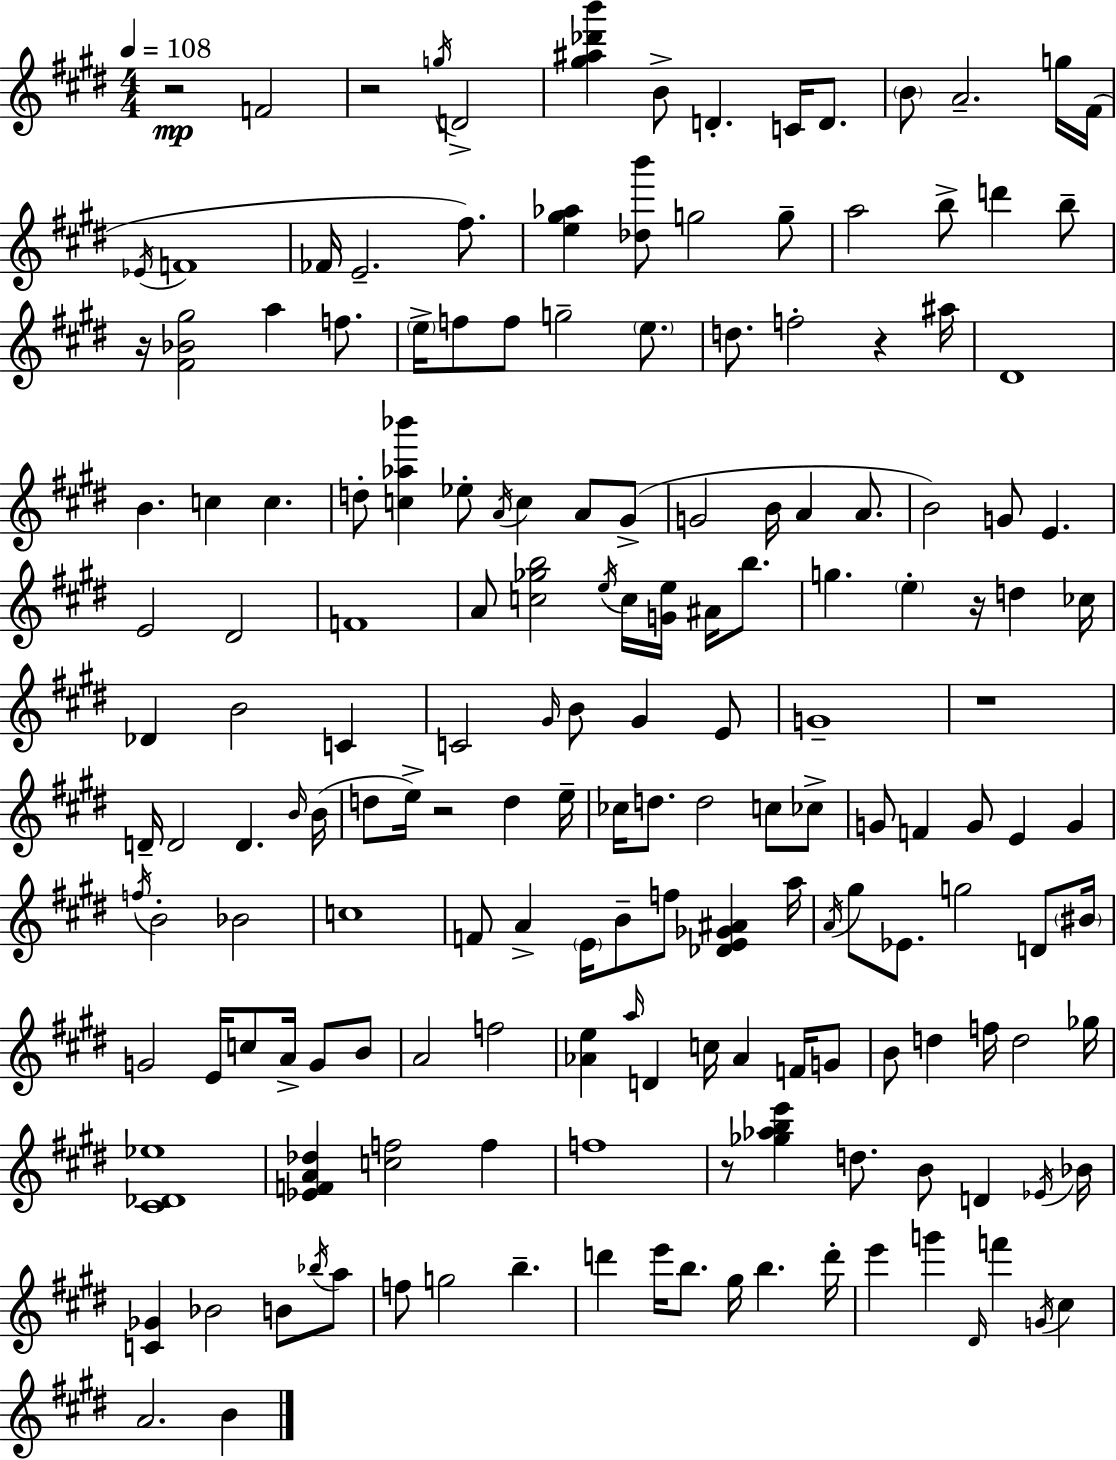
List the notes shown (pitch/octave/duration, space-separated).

R/h F4/h R/h {G5/s} D4/h [G#5,A#5,Db6,B6]/q B4/e D4/q. C4/s D4/e. B4/e A4/h. G5/s F#4/s {Eb4/s} F4/w Fb4/s E4/h. F#5/e. [E5,G#5,Ab5]/q [Db5,B6]/e G5/h G5/e A5/h B5/e D6/q B5/e R/s [F#4,Bb4,G#5]/h A5/q F5/e. E5/s F5/e F5/e G5/h E5/e. D5/e. F5/h R/q A#5/s D#4/w B4/q. C5/q C5/q. D5/e [C5,Ab5,Bb6]/q Eb5/e {A4/s} C5/q A4/e G#4/e G4/h B4/s A4/q A4/e. B4/h G4/e E4/q. E4/h D#4/h F4/w A4/e [C5,Gb5,B5]/h {E5/s} C5/s [G4,E5]/s A#4/s B5/e. G5/q. E5/q R/s D5/q Cb5/s Db4/q B4/h C4/q C4/h {G#4/s} B4/e G#4/q E4/e G4/w R/w D4/s D4/h D4/q. {B4/s} B4/s D5/e E5/s R/h D5/q E5/s Cb5/s D5/e. D5/h C5/e Cb5/e G4/e F4/q G4/e E4/q G4/q {F5/s} B4/h Bb4/h C5/w F4/e A4/q E4/s B4/e F5/e [Db4,E4,Gb4,A#4]/q A5/s {A4/s} G#5/e Eb4/e. G5/h D4/e B#4/s G4/h E4/s C5/e A4/s G4/e B4/e A4/h F5/h [Ab4,E5]/q {A5/s} D4/q C5/s Ab4/q F4/s G4/e B4/e D5/q F5/s D5/h Gb5/s [C#4,Db4,Eb5]/w [Eb4,F4,A4,Db5]/q [C5,F5]/h F5/q F5/w R/e [Gb5,Ab5,B5,E6]/q D5/e. B4/e D4/q {Eb4/s} Bb4/s [C4,Gb4]/q Bb4/h B4/e {Bb5/s} A5/e F5/e G5/h B5/q. D6/q E6/s B5/e. G#5/s B5/q. D6/s E6/q G6/q {D#4/s} F6/q {G4/s} C#5/q A4/h. B4/q